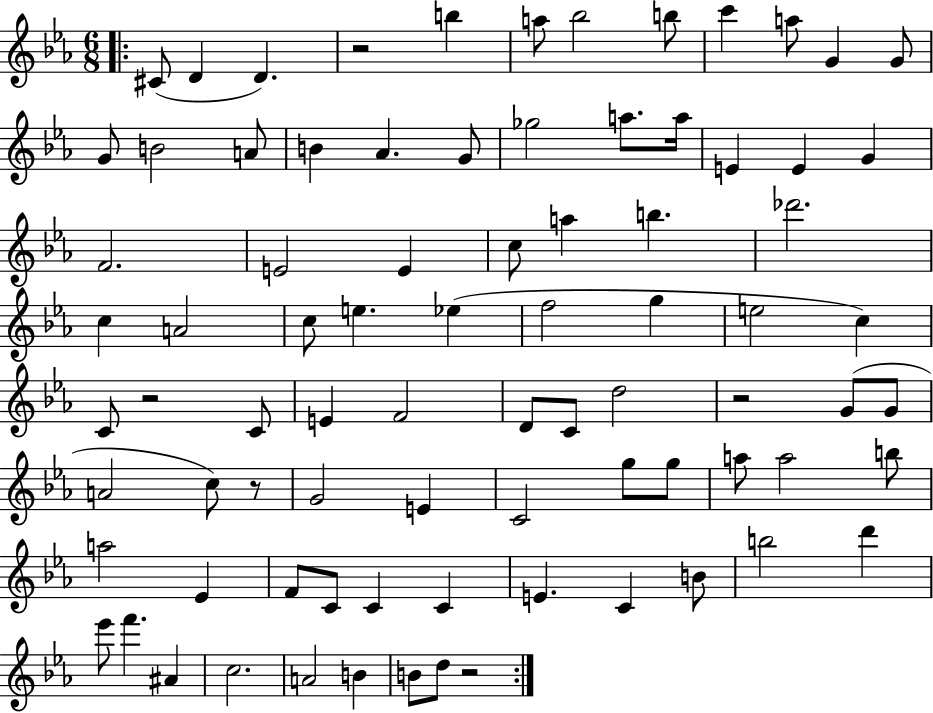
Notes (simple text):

C#4/e D4/q D4/q. R/h B5/q A5/e Bb5/h B5/e C6/q A5/e G4/q G4/e G4/e B4/h A4/e B4/q Ab4/q. G4/e Gb5/h A5/e. A5/s E4/q E4/q G4/q F4/h. E4/h E4/q C5/e A5/q B5/q. Db6/h. C5/q A4/h C5/e E5/q. Eb5/q F5/h G5/q E5/h C5/q C4/e R/h C4/e E4/q F4/h D4/e C4/e D5/h R/h G4/e G4/e A4/h C5/e R/e G4/h E4/q C4/h G5/e G5/e A5/e A5/h B5/e A5/h Eb4/q F4/e C4/e C4/q C4/q E4/q. C4/q B4/e B5/h D6/q Eb6/e F6/q. A#4/q C5/h. A4/h B4/q B4/e D5/e R/h